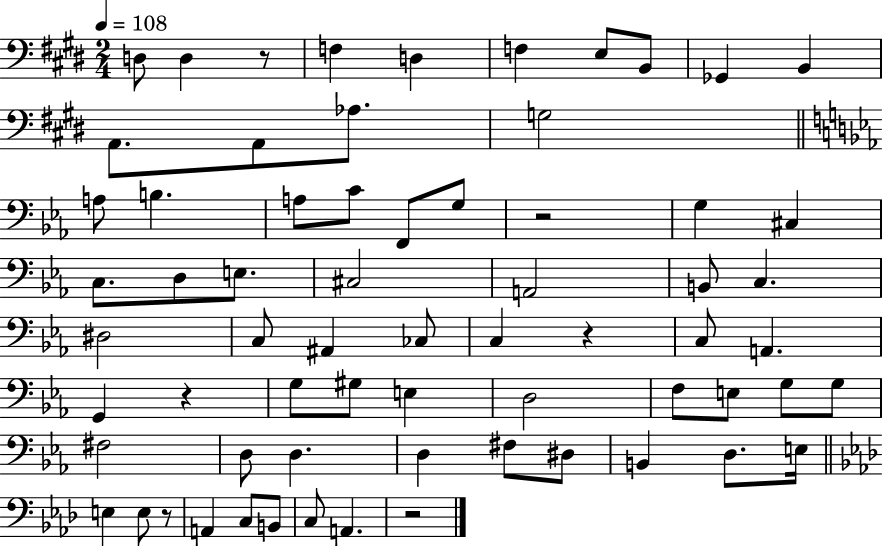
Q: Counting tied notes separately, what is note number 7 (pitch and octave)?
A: B2